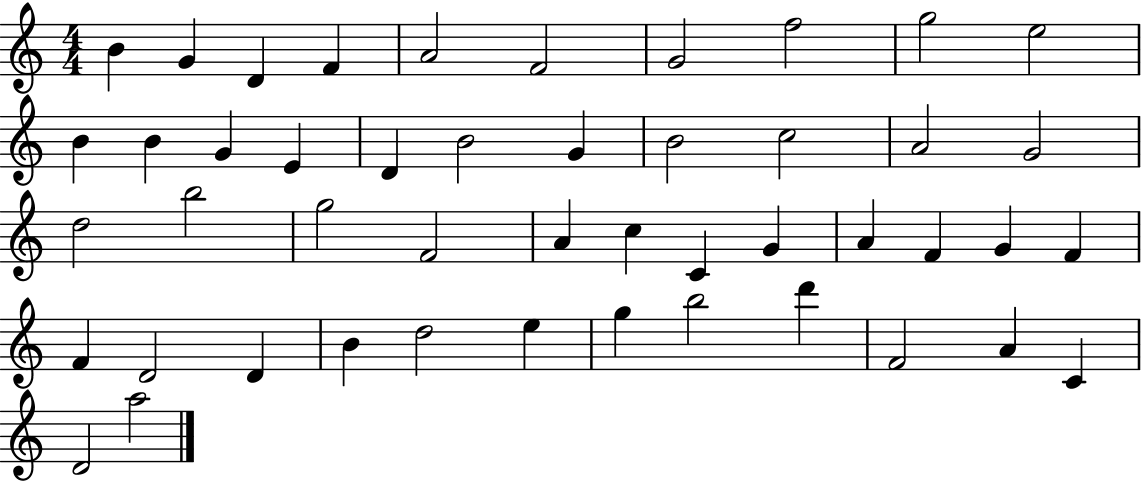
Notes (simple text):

B4/q G4/q D4/q F4/q A4/h F4/h G4/h F5/h G5/h E5/h B4/q B4/q G4/q E4/q D4/q B4/h G4/q B4/h C5/h A4/h G4/h D5/h B5/h G5/h F4/h A4/q C5/q C4/q G4/q A4/q F4/q G4/q F4/q F4/q D4/h D4/q B4/q D5/h E5/q G5/q B5/h D6/q F4/h A4/q C4/q D4/h A5/h